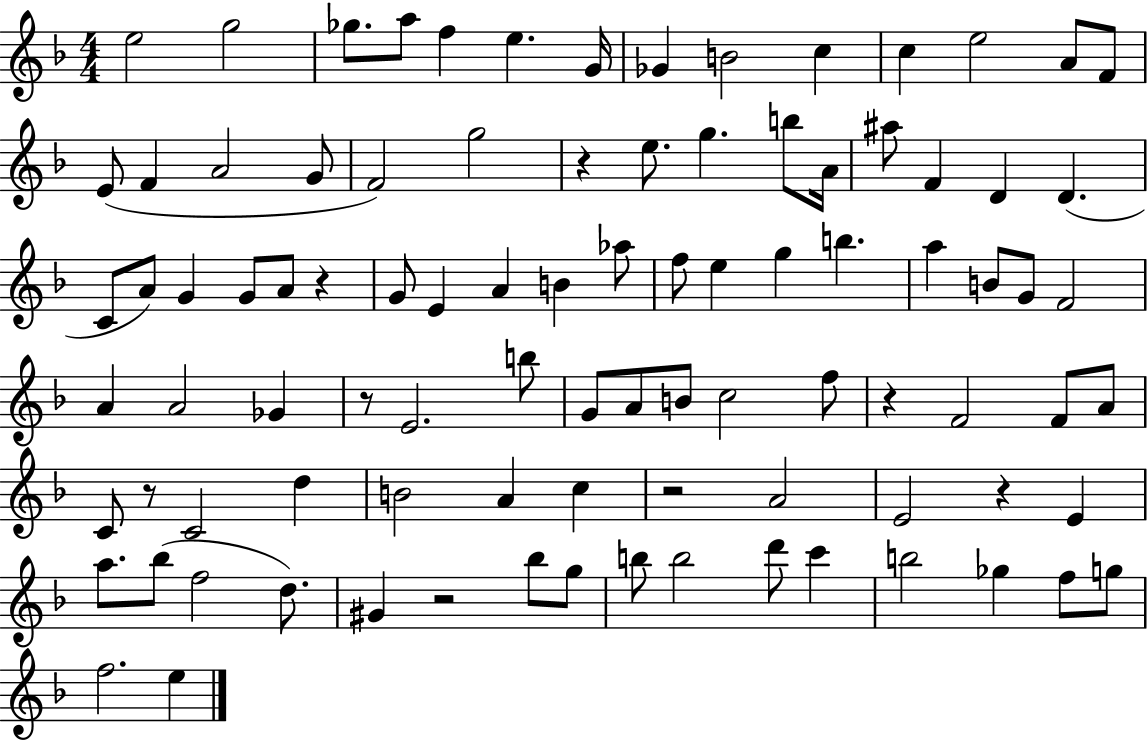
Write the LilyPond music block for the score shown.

{
  \clef treble
  \numericTimeSignature
  \time 4/4
  \key f \major
  e''2 g''2 | ges''8. a''8 f''4 e''4. g'16 | ges'4 b'2 c''4 | c''4 e''2 a'8 f'8 | \break e'8( f'4 a'2 g'8 | f'2) g''2 | r4 e''8. g''4. b''8 a'16 | ais''8 f'4 d'4 d'4.( | \break c'8 a'8) g'4 g'8 a'8 r4 | g'8 e'4 a'4 b'4 aes''8 | f''8 e''4 g''4 b''4. | a''4 b'8 g'8 f'2 | \break a'4 a'2 ges'4 | r8 e'2. b''8 | g'8 a'8 b'8 c''2 f''8 | r4 f'2 f'8 a'8 | \break c'8 r8 c'2 d''4 | b'2 a'4 c''4 | r2 a'2 | e'2 r4 e'4 | \break a''8. bes''8( f''2 d''8.) | gis'4 r2 bes''8 g''8 | b''8 b''2 d'''8 c'''4 | b''2 ges''4 f''8 g''8 | \break f''2. e''4 | \bar "|."
}